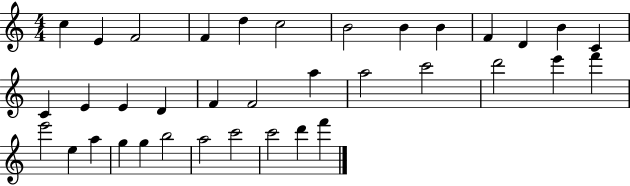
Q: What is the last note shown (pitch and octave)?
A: F6